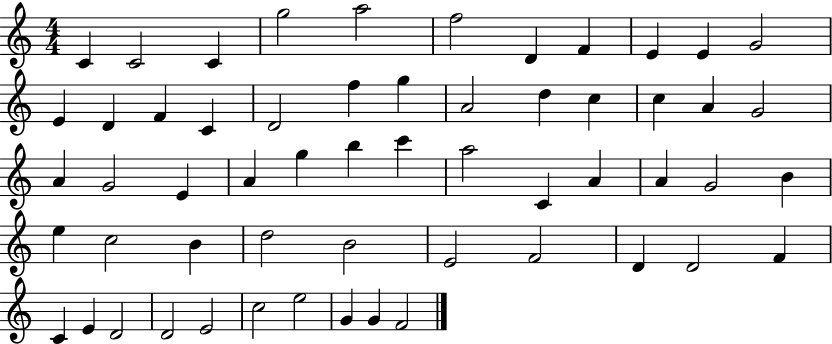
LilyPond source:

{
  \clef treble
  \numericTimeSignature
  \time 4/4
  \key c \major
  c'4 c'2 c'4 | g''2 a''2 | f''2 d'4 f'4 | e'4 e'4 g'2 | \break e'4 d'4 f'4 c'4 | d'2 f''4 g''4 | a'2 d''4 c''4 | c''4 a'4 g'2 | \break a'4 g'2 e'4 | a'4 g''4 b''4 c'''4 | a''2 c'4 a'4 | a'4 g'2 b'4 | \break e''4 c''2 b'4 | d''2 b'2 | e'2 f'2 | d'4 d'2 f'4 | \break c'4 e'4 d'2 | d'2 e'2 | c''2 e''2 | g'4 g'4 f'2 | \break \bar "|."
}